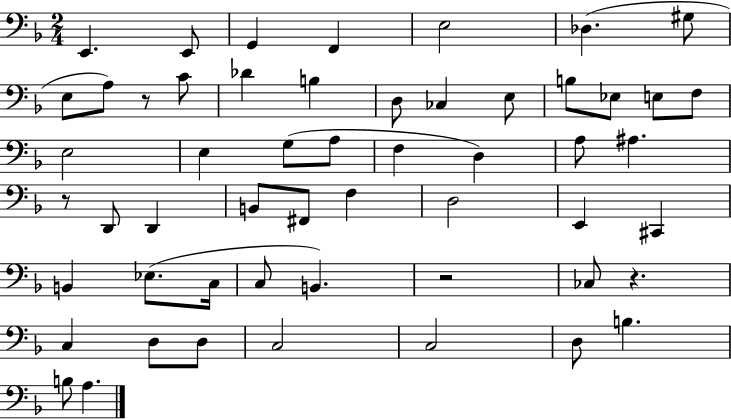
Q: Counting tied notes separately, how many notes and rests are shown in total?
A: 54